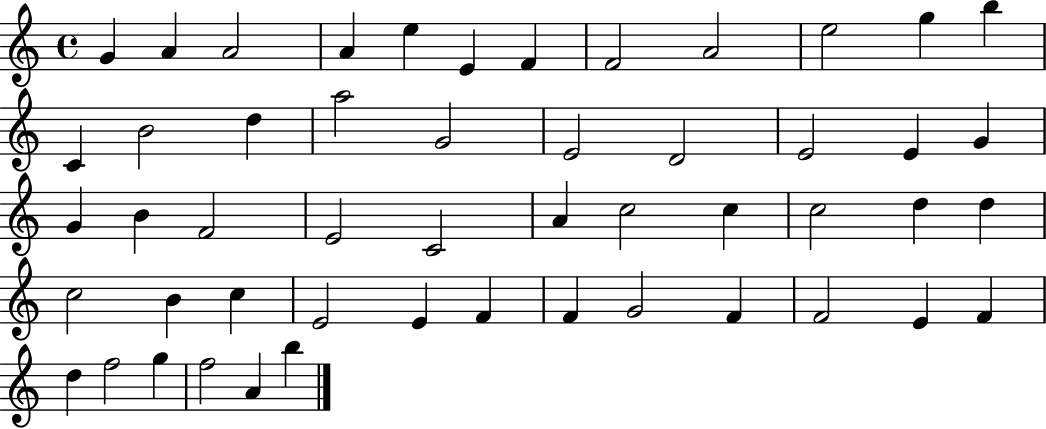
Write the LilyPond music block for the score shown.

{
  \clef treble
  \time 4/4
  \defaultTimeSignature
  \key c \major
  g'4 a'4 a'2 | a'4 e''4 e'4 f'4 | f'2 a'2 | e''2 g''4 b''4 | \break c'4 b'2 d''4 | a''2 g'2 | e'2 d'2 | e'2 e'4 g'4 | \break g'4 b'4 f'2 | e'2 c'2 | a'4 c''2 c''4 | c''2 d''4 d''4 | \break c''2 b'4 c''4 | e'2 e'4 f'4 | f'4 g'2 f'4 | f'2 e'4 f'4 | \break d''4 f''2 g''4 | f''2 a'4 b''4 | \bar "|."
}